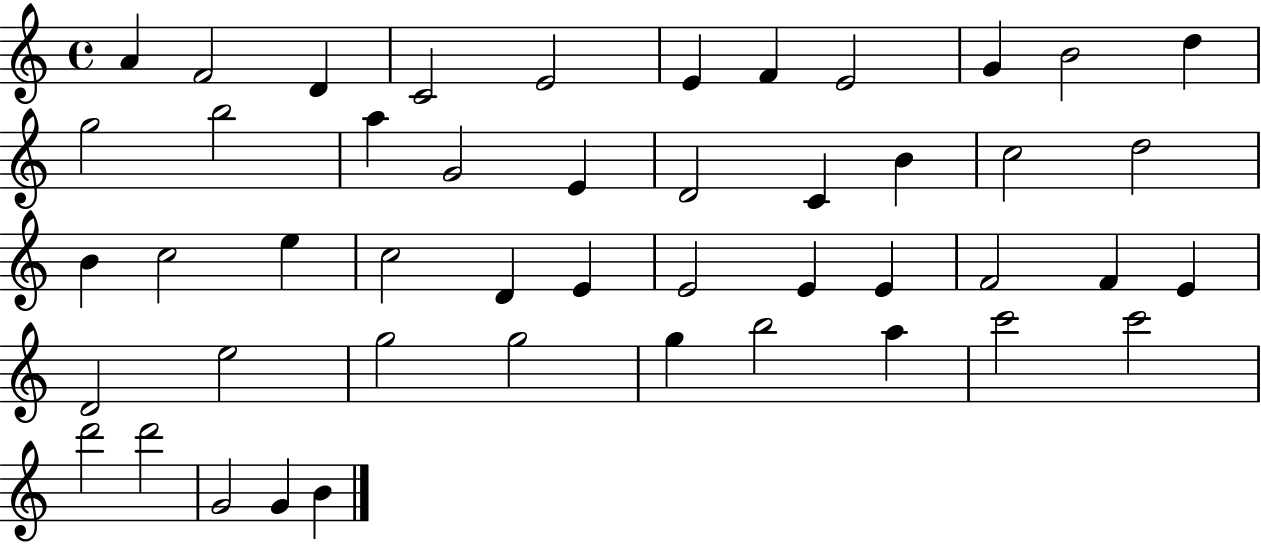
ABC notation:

X:1
T:
M:C
L:1/8
K:C
A2 F4 D2 | C4 E4 | E2 F2 E4 | G2 B4 d2 |
g4 b4 | a2 G4 E2 | D4 C2 B2 | c4 d4 |
B2 c4 e2 | c4 D2 E2 | E4 E2 E2 | F4 F2 E2 |
D4 e4 | g4 g4 | g2 b4 a2 | c'4 c'4 |
d'4 d'4 | G4 G2 B2 |]